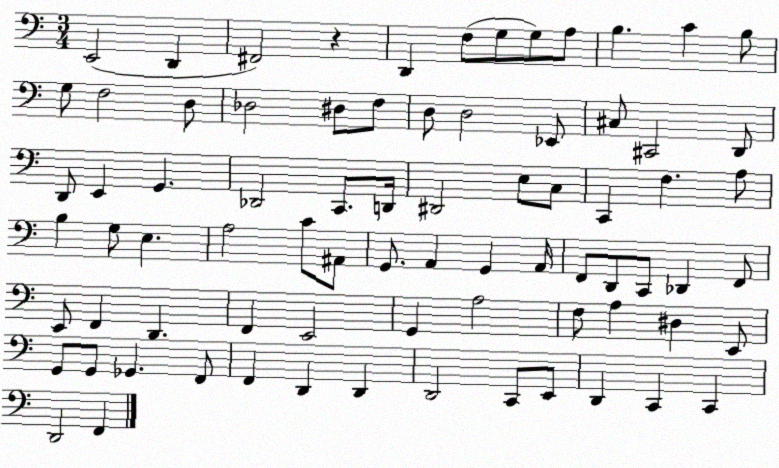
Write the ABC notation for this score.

X:1
T:
M:3/4
L:1/8
K:C clef=bass
(E,,4 D,,2 | ^F,,4) z2 | D,,2 (F, G, G,) A, | B,3 C2 B, |
G, F,4 D, | _D,4 ^D, F, | D, D,4 _E,, | ^C, ^C,,4 D,, |
D,, E,,2 G,,3 | _D,,4 C,,3/2 =D,,/2 | ^D,,4 E, C, | C,,2 F,3 A, |
B,2 G, E,3 | A,4 C ^A,, | G,,3/2 A,,2 G,,2 A,,/2 | F,, D,, C,, _D,,2 F,, |
E,, F,,2 D,,3 | F,,2 E,,4 | G,,2 A,4 | F, A,2 ^D,2 E,, |
G,, G,, _G,,3 F,, | F,,2 D,,2 D,,2 | D,,4 C,, E,, | D,,2 C,,2 C,,2 |
D,,4 F,,2 |]